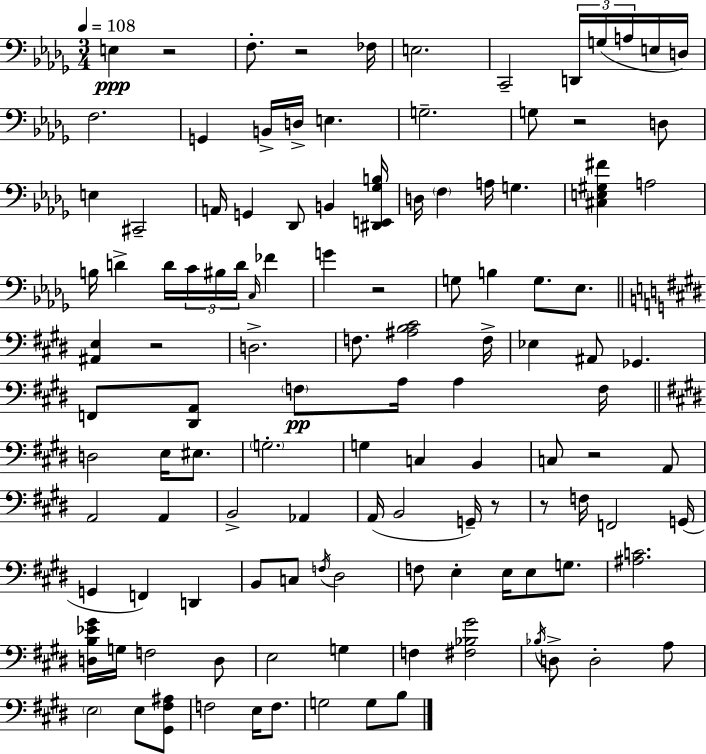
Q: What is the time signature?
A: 3/4